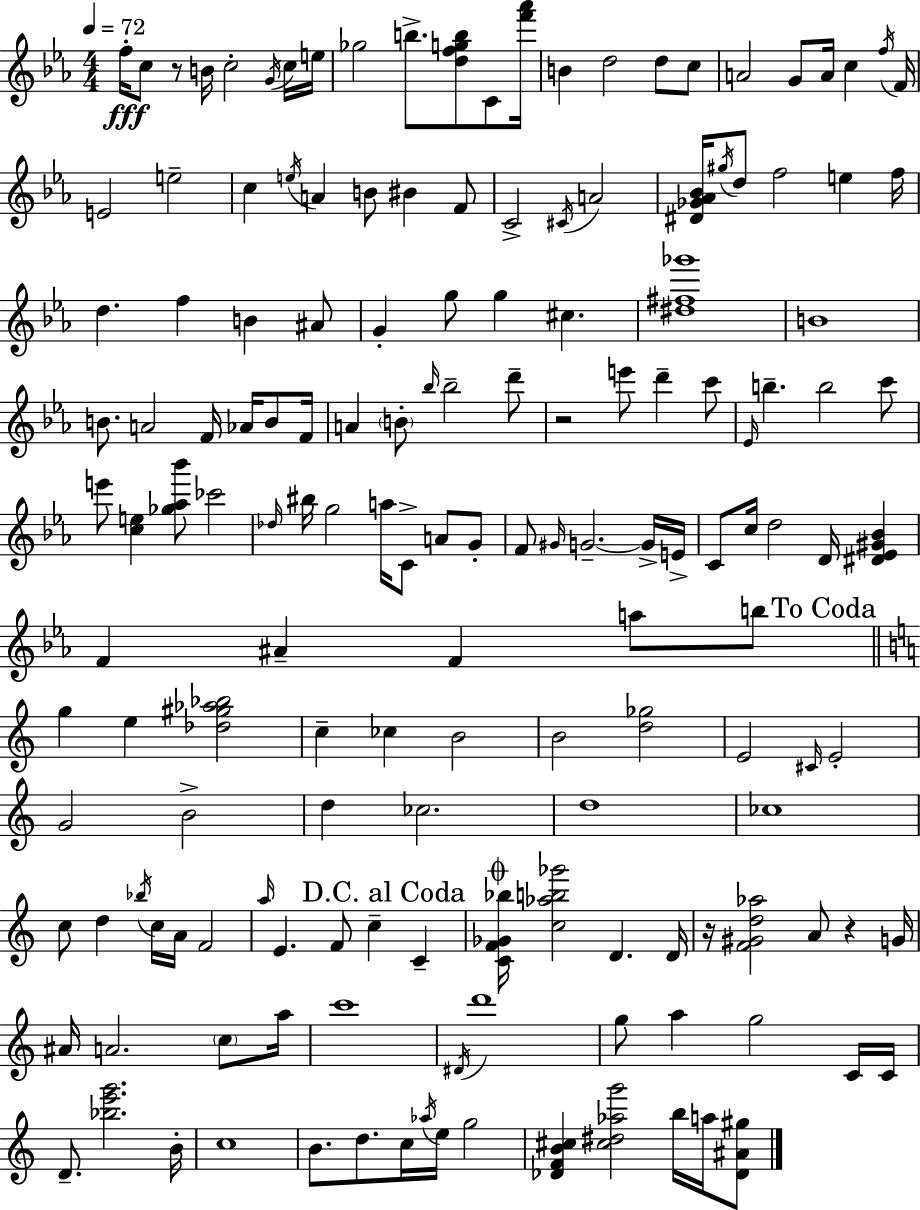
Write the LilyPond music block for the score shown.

{
  \clef treble
  \numericTimeSignature
  \time 4/4
  \key c \minor
  \tempo 4 = 72
  f''16-.\fff c''8 r8 b'16 c''2-. \acciaccatura { g'16 } c''16 e''16 | ges''2 b''8.-> <d'' f'' g'' b''>8 c'8 <f''' aes'''>16 | b'4 d''2 d''8 c''8 | a'2 g'8 a'16 c''4 \acciaccatura { f''16 } f'16 | \break e'2 e''2-- | c''4 \acciaccatura { e''16 } a'4 b'8 bis'4 f'8 | c'2-> \acciaccatura { cis'16 } a'2 | <dis' ges' aes' bes'>16 \acciaccatura { gis''16 } d''8 f''2 e''4 f''16 | \break d''4. f''4 b'4 ais'8 | g'4-. g''8 g''4 cis''4. | <dis'' fis'' ges'''>1 | b'1 | \break b'8. a'2 f'16 aes'16 b'8 f'16 | a'4 \parenthesize b'8-. \grace { bes''16 } bes''2-- d'''8-- | r2 e'''8 d'''4-- c'''8 | \grace { ees'16 } b''4.-- b''2 c'''8 | \break e'''8 <c'' e''>4 <ges'' aes'' bes'''>8 ces'''2 | \grace { des''16 } bis''16 g''2 a''16 c'8-> a'8 g'8-. | f'8 \grace { gis'16 } g'2.--~ g'16-> e'16-> | c'8 c''16 d''2 d'16 <dis' ees' gis' bes'>4 | \break f'4 ais'4-- f'4 a''8 b''8 | \once \override Score.RehearsalMark.break-visibility = #begin-of-line-invisible \once \override Score.RehearsalMark.self-alignment-X = #RIGHT \mark "To Coda" \bar "||" \break \key a \minor g''4 e''4 <des'' gis'' aes'' bes''>2 | c''4-- ces''4 b'2 | b'2 <d'' ges''>2 | e'2 \grace { cis'16 } e'2-. | \break g'2 b'2-> | d''4 ces''2. | d''1 | ces''1 | \break c''8 d''4 \acciaccatura { bes''16 } c''16 a'16 f'2 | \grace { a''16 } e'4. f'8 c''4-- c'4-- | \once \override Score.RehearsalMark.break-visibility = #begin-of-line-invisible \once \override Score.RehearsalMark.self-alignment-X = #RIGHT \mark "D.C. al Coda" <>^\markup { \musicglyph "scripts.coda" } <c' f' ges' bes''>16 <c'' aes'' b'' ges'''>2 d'4. d'16 | r16 <f' gis' d'' aes''>2 a'8 r4 g'16 | \break ais'16 a'2. \parenthesize c''8 a''16 | c'''1 | \acciaccatura { dis'16 } d'''1 | g''8 a''4 g''2 c'16 c'16 | \break d'8.-- <bes'' e''' g'''>2. b'16-. | c''1 | b'8. d''8. c''16 \acciaccatura { aes''16 } e''16 g''2 | <des' f' b' cis''>4 <cis'' dis'' aes'' g'''>2 b''16 a''16 <des' ais' gis''>8 | \break \bar "|."
}